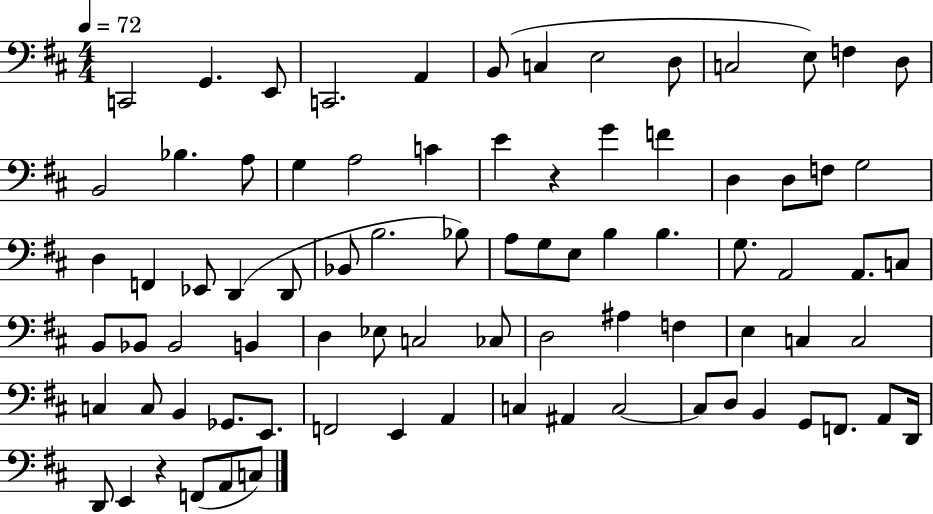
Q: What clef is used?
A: bass